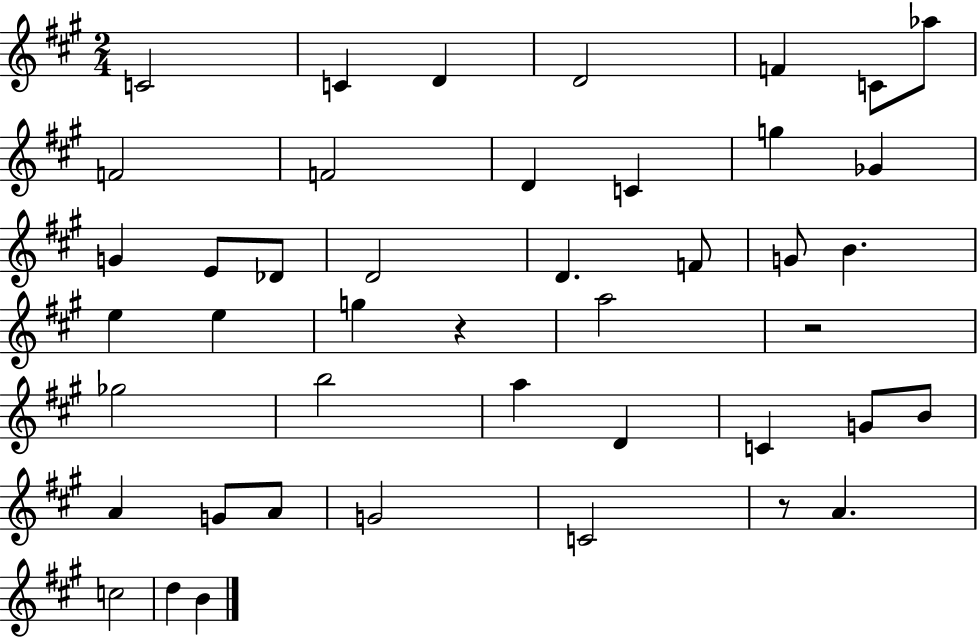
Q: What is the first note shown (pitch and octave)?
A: C4